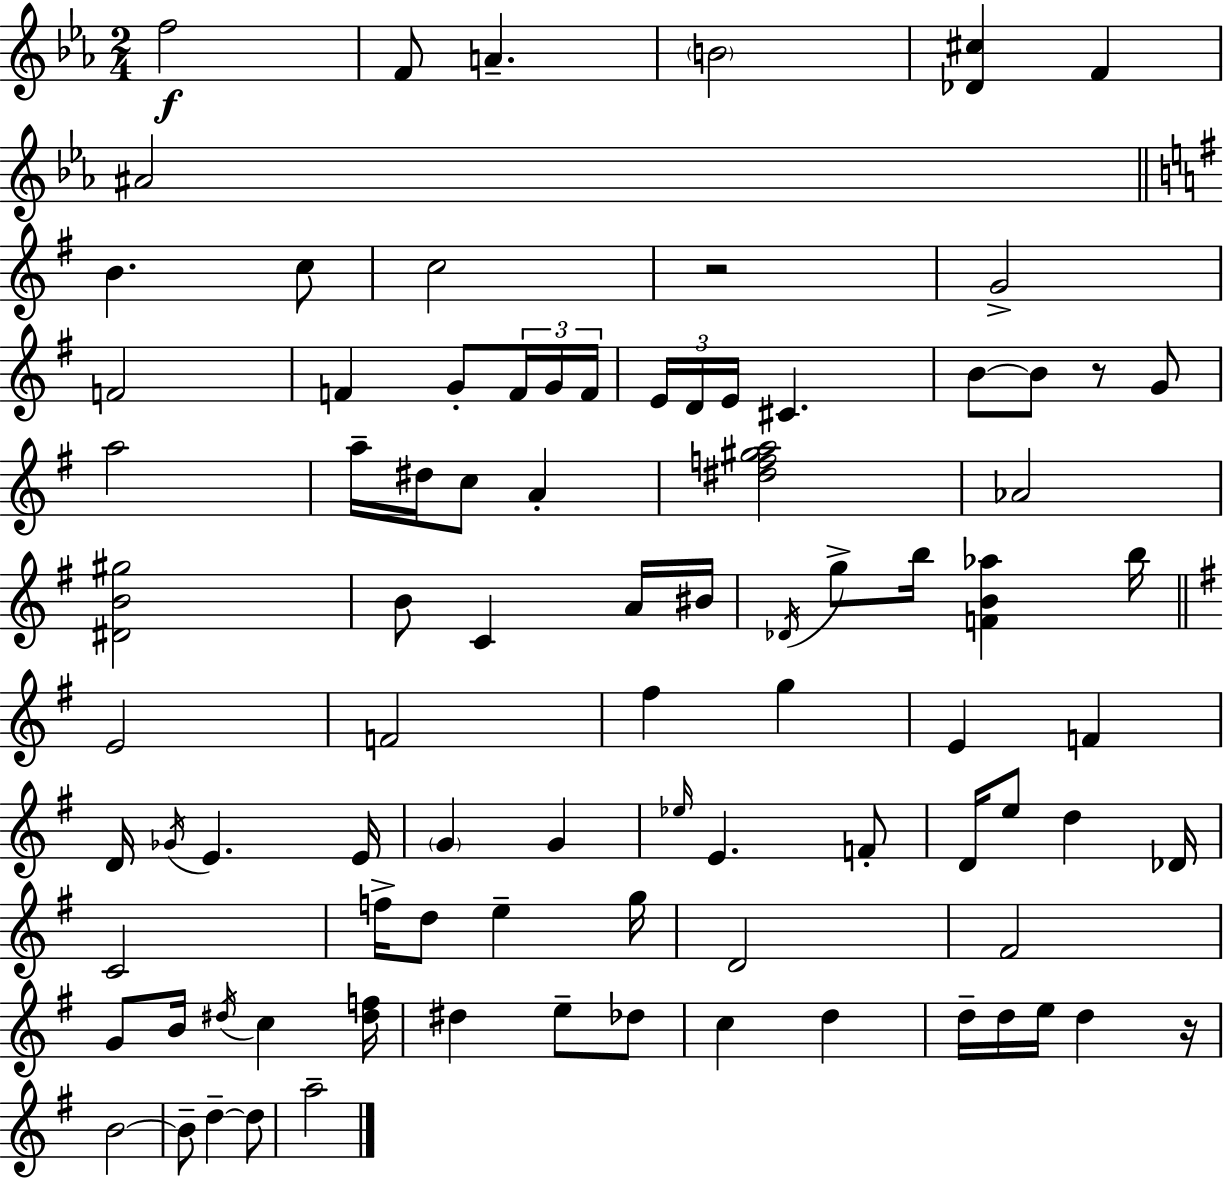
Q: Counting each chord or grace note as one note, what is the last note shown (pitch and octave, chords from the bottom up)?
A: A5